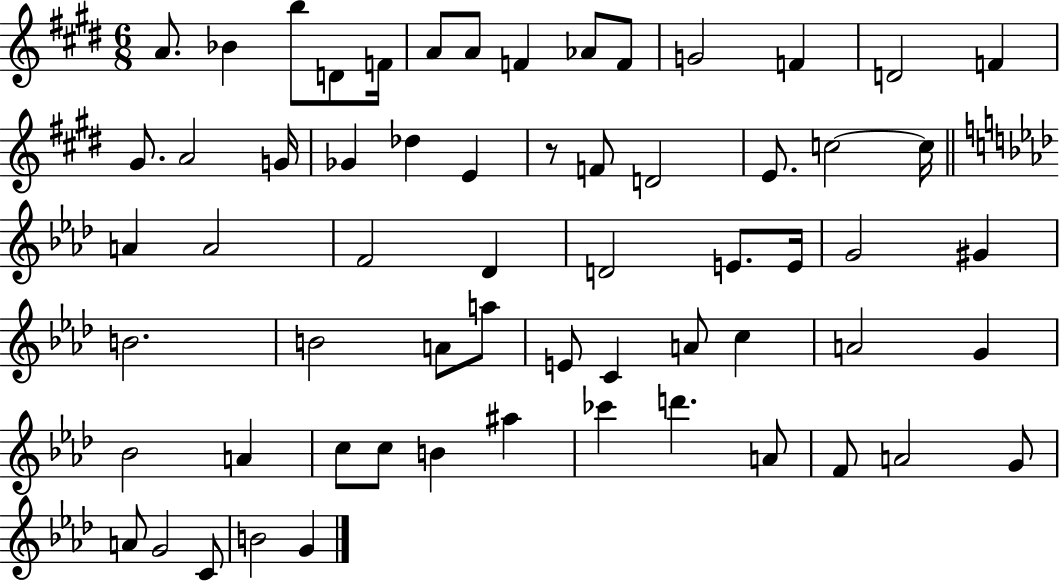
A4/e. Bb4/q B5/e D4/e F4/s A4/e A4/e F4/q Ab4/e F4/e G4/h F4/q D4/h F4/q G#4/e. A4/h G4/s Gb4/q Db5/q E4/q R/e F4/e D4/h E4/e. C5/h C5/s A4/q A4/h F4/h Db4/q D4/h E4/e. E4/s G4/h G#4/q B4/h. B4/h A4/e A5/e E4/e C4/q A4/e C5/q A4/h G4/q Bb4/h A4/q C5/e C5/e B4/q A#5/q Cb6/q D6/q. A4/e F4/e A4/h G4/e A4/e G4/h C4/e B4/h G4/q